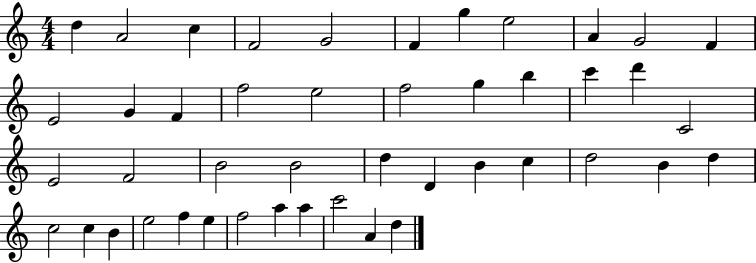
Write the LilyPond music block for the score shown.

{
  \clef treble
  \numericTimeSignature
  \time 4/4
  \key c \major
  d''4 a'2 c''4 | f'2 g'2 | f'4 g''4 e''2 | a'4 g'2 f'4 | \break e'2 g'4 f'4 | f''2 e''2 | f''2 g''4 b''4 | c'''4 d'''4 c'2 | \break e'2 f'2 | b'2 b'2 | d''4 d'4 b'4 c''4 | d''2 b'4 d''4 | \break c''2 c''4 b'4 | e''2 f''4 e''4 | f''2 a''4 a''4 | c'''2 a'4 d''4 | \break \bar "|."
}